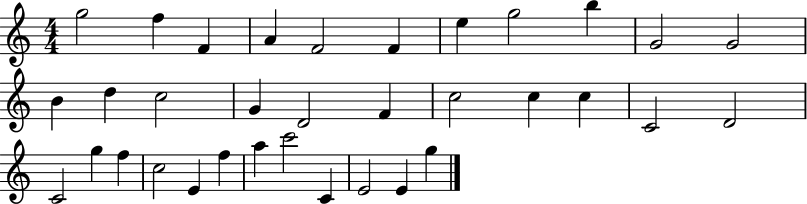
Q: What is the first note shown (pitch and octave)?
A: G5